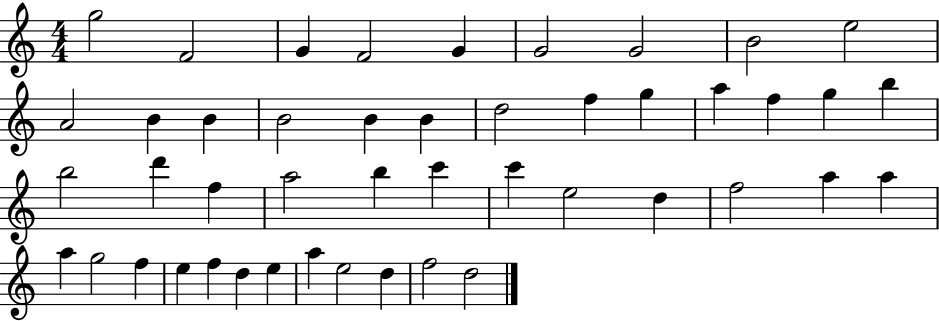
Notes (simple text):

G5/h F4/h G4/q F4/h G4/q G4/h G4/h B4/h E5/h A4/h B4/q B4/q B4/h B4/q B4/q D5/h F5/q G5/q A5/q F5/q G5/q B5/q B5/h D6/q F5/q A5/h B5/q C6/q C6/q E5/h D5/q F5/h A5/q A5/q A5/q G5/h F5/q E5/q F5/q D5/q E5/q A5/q E5/h D5/q F5/h D5/h